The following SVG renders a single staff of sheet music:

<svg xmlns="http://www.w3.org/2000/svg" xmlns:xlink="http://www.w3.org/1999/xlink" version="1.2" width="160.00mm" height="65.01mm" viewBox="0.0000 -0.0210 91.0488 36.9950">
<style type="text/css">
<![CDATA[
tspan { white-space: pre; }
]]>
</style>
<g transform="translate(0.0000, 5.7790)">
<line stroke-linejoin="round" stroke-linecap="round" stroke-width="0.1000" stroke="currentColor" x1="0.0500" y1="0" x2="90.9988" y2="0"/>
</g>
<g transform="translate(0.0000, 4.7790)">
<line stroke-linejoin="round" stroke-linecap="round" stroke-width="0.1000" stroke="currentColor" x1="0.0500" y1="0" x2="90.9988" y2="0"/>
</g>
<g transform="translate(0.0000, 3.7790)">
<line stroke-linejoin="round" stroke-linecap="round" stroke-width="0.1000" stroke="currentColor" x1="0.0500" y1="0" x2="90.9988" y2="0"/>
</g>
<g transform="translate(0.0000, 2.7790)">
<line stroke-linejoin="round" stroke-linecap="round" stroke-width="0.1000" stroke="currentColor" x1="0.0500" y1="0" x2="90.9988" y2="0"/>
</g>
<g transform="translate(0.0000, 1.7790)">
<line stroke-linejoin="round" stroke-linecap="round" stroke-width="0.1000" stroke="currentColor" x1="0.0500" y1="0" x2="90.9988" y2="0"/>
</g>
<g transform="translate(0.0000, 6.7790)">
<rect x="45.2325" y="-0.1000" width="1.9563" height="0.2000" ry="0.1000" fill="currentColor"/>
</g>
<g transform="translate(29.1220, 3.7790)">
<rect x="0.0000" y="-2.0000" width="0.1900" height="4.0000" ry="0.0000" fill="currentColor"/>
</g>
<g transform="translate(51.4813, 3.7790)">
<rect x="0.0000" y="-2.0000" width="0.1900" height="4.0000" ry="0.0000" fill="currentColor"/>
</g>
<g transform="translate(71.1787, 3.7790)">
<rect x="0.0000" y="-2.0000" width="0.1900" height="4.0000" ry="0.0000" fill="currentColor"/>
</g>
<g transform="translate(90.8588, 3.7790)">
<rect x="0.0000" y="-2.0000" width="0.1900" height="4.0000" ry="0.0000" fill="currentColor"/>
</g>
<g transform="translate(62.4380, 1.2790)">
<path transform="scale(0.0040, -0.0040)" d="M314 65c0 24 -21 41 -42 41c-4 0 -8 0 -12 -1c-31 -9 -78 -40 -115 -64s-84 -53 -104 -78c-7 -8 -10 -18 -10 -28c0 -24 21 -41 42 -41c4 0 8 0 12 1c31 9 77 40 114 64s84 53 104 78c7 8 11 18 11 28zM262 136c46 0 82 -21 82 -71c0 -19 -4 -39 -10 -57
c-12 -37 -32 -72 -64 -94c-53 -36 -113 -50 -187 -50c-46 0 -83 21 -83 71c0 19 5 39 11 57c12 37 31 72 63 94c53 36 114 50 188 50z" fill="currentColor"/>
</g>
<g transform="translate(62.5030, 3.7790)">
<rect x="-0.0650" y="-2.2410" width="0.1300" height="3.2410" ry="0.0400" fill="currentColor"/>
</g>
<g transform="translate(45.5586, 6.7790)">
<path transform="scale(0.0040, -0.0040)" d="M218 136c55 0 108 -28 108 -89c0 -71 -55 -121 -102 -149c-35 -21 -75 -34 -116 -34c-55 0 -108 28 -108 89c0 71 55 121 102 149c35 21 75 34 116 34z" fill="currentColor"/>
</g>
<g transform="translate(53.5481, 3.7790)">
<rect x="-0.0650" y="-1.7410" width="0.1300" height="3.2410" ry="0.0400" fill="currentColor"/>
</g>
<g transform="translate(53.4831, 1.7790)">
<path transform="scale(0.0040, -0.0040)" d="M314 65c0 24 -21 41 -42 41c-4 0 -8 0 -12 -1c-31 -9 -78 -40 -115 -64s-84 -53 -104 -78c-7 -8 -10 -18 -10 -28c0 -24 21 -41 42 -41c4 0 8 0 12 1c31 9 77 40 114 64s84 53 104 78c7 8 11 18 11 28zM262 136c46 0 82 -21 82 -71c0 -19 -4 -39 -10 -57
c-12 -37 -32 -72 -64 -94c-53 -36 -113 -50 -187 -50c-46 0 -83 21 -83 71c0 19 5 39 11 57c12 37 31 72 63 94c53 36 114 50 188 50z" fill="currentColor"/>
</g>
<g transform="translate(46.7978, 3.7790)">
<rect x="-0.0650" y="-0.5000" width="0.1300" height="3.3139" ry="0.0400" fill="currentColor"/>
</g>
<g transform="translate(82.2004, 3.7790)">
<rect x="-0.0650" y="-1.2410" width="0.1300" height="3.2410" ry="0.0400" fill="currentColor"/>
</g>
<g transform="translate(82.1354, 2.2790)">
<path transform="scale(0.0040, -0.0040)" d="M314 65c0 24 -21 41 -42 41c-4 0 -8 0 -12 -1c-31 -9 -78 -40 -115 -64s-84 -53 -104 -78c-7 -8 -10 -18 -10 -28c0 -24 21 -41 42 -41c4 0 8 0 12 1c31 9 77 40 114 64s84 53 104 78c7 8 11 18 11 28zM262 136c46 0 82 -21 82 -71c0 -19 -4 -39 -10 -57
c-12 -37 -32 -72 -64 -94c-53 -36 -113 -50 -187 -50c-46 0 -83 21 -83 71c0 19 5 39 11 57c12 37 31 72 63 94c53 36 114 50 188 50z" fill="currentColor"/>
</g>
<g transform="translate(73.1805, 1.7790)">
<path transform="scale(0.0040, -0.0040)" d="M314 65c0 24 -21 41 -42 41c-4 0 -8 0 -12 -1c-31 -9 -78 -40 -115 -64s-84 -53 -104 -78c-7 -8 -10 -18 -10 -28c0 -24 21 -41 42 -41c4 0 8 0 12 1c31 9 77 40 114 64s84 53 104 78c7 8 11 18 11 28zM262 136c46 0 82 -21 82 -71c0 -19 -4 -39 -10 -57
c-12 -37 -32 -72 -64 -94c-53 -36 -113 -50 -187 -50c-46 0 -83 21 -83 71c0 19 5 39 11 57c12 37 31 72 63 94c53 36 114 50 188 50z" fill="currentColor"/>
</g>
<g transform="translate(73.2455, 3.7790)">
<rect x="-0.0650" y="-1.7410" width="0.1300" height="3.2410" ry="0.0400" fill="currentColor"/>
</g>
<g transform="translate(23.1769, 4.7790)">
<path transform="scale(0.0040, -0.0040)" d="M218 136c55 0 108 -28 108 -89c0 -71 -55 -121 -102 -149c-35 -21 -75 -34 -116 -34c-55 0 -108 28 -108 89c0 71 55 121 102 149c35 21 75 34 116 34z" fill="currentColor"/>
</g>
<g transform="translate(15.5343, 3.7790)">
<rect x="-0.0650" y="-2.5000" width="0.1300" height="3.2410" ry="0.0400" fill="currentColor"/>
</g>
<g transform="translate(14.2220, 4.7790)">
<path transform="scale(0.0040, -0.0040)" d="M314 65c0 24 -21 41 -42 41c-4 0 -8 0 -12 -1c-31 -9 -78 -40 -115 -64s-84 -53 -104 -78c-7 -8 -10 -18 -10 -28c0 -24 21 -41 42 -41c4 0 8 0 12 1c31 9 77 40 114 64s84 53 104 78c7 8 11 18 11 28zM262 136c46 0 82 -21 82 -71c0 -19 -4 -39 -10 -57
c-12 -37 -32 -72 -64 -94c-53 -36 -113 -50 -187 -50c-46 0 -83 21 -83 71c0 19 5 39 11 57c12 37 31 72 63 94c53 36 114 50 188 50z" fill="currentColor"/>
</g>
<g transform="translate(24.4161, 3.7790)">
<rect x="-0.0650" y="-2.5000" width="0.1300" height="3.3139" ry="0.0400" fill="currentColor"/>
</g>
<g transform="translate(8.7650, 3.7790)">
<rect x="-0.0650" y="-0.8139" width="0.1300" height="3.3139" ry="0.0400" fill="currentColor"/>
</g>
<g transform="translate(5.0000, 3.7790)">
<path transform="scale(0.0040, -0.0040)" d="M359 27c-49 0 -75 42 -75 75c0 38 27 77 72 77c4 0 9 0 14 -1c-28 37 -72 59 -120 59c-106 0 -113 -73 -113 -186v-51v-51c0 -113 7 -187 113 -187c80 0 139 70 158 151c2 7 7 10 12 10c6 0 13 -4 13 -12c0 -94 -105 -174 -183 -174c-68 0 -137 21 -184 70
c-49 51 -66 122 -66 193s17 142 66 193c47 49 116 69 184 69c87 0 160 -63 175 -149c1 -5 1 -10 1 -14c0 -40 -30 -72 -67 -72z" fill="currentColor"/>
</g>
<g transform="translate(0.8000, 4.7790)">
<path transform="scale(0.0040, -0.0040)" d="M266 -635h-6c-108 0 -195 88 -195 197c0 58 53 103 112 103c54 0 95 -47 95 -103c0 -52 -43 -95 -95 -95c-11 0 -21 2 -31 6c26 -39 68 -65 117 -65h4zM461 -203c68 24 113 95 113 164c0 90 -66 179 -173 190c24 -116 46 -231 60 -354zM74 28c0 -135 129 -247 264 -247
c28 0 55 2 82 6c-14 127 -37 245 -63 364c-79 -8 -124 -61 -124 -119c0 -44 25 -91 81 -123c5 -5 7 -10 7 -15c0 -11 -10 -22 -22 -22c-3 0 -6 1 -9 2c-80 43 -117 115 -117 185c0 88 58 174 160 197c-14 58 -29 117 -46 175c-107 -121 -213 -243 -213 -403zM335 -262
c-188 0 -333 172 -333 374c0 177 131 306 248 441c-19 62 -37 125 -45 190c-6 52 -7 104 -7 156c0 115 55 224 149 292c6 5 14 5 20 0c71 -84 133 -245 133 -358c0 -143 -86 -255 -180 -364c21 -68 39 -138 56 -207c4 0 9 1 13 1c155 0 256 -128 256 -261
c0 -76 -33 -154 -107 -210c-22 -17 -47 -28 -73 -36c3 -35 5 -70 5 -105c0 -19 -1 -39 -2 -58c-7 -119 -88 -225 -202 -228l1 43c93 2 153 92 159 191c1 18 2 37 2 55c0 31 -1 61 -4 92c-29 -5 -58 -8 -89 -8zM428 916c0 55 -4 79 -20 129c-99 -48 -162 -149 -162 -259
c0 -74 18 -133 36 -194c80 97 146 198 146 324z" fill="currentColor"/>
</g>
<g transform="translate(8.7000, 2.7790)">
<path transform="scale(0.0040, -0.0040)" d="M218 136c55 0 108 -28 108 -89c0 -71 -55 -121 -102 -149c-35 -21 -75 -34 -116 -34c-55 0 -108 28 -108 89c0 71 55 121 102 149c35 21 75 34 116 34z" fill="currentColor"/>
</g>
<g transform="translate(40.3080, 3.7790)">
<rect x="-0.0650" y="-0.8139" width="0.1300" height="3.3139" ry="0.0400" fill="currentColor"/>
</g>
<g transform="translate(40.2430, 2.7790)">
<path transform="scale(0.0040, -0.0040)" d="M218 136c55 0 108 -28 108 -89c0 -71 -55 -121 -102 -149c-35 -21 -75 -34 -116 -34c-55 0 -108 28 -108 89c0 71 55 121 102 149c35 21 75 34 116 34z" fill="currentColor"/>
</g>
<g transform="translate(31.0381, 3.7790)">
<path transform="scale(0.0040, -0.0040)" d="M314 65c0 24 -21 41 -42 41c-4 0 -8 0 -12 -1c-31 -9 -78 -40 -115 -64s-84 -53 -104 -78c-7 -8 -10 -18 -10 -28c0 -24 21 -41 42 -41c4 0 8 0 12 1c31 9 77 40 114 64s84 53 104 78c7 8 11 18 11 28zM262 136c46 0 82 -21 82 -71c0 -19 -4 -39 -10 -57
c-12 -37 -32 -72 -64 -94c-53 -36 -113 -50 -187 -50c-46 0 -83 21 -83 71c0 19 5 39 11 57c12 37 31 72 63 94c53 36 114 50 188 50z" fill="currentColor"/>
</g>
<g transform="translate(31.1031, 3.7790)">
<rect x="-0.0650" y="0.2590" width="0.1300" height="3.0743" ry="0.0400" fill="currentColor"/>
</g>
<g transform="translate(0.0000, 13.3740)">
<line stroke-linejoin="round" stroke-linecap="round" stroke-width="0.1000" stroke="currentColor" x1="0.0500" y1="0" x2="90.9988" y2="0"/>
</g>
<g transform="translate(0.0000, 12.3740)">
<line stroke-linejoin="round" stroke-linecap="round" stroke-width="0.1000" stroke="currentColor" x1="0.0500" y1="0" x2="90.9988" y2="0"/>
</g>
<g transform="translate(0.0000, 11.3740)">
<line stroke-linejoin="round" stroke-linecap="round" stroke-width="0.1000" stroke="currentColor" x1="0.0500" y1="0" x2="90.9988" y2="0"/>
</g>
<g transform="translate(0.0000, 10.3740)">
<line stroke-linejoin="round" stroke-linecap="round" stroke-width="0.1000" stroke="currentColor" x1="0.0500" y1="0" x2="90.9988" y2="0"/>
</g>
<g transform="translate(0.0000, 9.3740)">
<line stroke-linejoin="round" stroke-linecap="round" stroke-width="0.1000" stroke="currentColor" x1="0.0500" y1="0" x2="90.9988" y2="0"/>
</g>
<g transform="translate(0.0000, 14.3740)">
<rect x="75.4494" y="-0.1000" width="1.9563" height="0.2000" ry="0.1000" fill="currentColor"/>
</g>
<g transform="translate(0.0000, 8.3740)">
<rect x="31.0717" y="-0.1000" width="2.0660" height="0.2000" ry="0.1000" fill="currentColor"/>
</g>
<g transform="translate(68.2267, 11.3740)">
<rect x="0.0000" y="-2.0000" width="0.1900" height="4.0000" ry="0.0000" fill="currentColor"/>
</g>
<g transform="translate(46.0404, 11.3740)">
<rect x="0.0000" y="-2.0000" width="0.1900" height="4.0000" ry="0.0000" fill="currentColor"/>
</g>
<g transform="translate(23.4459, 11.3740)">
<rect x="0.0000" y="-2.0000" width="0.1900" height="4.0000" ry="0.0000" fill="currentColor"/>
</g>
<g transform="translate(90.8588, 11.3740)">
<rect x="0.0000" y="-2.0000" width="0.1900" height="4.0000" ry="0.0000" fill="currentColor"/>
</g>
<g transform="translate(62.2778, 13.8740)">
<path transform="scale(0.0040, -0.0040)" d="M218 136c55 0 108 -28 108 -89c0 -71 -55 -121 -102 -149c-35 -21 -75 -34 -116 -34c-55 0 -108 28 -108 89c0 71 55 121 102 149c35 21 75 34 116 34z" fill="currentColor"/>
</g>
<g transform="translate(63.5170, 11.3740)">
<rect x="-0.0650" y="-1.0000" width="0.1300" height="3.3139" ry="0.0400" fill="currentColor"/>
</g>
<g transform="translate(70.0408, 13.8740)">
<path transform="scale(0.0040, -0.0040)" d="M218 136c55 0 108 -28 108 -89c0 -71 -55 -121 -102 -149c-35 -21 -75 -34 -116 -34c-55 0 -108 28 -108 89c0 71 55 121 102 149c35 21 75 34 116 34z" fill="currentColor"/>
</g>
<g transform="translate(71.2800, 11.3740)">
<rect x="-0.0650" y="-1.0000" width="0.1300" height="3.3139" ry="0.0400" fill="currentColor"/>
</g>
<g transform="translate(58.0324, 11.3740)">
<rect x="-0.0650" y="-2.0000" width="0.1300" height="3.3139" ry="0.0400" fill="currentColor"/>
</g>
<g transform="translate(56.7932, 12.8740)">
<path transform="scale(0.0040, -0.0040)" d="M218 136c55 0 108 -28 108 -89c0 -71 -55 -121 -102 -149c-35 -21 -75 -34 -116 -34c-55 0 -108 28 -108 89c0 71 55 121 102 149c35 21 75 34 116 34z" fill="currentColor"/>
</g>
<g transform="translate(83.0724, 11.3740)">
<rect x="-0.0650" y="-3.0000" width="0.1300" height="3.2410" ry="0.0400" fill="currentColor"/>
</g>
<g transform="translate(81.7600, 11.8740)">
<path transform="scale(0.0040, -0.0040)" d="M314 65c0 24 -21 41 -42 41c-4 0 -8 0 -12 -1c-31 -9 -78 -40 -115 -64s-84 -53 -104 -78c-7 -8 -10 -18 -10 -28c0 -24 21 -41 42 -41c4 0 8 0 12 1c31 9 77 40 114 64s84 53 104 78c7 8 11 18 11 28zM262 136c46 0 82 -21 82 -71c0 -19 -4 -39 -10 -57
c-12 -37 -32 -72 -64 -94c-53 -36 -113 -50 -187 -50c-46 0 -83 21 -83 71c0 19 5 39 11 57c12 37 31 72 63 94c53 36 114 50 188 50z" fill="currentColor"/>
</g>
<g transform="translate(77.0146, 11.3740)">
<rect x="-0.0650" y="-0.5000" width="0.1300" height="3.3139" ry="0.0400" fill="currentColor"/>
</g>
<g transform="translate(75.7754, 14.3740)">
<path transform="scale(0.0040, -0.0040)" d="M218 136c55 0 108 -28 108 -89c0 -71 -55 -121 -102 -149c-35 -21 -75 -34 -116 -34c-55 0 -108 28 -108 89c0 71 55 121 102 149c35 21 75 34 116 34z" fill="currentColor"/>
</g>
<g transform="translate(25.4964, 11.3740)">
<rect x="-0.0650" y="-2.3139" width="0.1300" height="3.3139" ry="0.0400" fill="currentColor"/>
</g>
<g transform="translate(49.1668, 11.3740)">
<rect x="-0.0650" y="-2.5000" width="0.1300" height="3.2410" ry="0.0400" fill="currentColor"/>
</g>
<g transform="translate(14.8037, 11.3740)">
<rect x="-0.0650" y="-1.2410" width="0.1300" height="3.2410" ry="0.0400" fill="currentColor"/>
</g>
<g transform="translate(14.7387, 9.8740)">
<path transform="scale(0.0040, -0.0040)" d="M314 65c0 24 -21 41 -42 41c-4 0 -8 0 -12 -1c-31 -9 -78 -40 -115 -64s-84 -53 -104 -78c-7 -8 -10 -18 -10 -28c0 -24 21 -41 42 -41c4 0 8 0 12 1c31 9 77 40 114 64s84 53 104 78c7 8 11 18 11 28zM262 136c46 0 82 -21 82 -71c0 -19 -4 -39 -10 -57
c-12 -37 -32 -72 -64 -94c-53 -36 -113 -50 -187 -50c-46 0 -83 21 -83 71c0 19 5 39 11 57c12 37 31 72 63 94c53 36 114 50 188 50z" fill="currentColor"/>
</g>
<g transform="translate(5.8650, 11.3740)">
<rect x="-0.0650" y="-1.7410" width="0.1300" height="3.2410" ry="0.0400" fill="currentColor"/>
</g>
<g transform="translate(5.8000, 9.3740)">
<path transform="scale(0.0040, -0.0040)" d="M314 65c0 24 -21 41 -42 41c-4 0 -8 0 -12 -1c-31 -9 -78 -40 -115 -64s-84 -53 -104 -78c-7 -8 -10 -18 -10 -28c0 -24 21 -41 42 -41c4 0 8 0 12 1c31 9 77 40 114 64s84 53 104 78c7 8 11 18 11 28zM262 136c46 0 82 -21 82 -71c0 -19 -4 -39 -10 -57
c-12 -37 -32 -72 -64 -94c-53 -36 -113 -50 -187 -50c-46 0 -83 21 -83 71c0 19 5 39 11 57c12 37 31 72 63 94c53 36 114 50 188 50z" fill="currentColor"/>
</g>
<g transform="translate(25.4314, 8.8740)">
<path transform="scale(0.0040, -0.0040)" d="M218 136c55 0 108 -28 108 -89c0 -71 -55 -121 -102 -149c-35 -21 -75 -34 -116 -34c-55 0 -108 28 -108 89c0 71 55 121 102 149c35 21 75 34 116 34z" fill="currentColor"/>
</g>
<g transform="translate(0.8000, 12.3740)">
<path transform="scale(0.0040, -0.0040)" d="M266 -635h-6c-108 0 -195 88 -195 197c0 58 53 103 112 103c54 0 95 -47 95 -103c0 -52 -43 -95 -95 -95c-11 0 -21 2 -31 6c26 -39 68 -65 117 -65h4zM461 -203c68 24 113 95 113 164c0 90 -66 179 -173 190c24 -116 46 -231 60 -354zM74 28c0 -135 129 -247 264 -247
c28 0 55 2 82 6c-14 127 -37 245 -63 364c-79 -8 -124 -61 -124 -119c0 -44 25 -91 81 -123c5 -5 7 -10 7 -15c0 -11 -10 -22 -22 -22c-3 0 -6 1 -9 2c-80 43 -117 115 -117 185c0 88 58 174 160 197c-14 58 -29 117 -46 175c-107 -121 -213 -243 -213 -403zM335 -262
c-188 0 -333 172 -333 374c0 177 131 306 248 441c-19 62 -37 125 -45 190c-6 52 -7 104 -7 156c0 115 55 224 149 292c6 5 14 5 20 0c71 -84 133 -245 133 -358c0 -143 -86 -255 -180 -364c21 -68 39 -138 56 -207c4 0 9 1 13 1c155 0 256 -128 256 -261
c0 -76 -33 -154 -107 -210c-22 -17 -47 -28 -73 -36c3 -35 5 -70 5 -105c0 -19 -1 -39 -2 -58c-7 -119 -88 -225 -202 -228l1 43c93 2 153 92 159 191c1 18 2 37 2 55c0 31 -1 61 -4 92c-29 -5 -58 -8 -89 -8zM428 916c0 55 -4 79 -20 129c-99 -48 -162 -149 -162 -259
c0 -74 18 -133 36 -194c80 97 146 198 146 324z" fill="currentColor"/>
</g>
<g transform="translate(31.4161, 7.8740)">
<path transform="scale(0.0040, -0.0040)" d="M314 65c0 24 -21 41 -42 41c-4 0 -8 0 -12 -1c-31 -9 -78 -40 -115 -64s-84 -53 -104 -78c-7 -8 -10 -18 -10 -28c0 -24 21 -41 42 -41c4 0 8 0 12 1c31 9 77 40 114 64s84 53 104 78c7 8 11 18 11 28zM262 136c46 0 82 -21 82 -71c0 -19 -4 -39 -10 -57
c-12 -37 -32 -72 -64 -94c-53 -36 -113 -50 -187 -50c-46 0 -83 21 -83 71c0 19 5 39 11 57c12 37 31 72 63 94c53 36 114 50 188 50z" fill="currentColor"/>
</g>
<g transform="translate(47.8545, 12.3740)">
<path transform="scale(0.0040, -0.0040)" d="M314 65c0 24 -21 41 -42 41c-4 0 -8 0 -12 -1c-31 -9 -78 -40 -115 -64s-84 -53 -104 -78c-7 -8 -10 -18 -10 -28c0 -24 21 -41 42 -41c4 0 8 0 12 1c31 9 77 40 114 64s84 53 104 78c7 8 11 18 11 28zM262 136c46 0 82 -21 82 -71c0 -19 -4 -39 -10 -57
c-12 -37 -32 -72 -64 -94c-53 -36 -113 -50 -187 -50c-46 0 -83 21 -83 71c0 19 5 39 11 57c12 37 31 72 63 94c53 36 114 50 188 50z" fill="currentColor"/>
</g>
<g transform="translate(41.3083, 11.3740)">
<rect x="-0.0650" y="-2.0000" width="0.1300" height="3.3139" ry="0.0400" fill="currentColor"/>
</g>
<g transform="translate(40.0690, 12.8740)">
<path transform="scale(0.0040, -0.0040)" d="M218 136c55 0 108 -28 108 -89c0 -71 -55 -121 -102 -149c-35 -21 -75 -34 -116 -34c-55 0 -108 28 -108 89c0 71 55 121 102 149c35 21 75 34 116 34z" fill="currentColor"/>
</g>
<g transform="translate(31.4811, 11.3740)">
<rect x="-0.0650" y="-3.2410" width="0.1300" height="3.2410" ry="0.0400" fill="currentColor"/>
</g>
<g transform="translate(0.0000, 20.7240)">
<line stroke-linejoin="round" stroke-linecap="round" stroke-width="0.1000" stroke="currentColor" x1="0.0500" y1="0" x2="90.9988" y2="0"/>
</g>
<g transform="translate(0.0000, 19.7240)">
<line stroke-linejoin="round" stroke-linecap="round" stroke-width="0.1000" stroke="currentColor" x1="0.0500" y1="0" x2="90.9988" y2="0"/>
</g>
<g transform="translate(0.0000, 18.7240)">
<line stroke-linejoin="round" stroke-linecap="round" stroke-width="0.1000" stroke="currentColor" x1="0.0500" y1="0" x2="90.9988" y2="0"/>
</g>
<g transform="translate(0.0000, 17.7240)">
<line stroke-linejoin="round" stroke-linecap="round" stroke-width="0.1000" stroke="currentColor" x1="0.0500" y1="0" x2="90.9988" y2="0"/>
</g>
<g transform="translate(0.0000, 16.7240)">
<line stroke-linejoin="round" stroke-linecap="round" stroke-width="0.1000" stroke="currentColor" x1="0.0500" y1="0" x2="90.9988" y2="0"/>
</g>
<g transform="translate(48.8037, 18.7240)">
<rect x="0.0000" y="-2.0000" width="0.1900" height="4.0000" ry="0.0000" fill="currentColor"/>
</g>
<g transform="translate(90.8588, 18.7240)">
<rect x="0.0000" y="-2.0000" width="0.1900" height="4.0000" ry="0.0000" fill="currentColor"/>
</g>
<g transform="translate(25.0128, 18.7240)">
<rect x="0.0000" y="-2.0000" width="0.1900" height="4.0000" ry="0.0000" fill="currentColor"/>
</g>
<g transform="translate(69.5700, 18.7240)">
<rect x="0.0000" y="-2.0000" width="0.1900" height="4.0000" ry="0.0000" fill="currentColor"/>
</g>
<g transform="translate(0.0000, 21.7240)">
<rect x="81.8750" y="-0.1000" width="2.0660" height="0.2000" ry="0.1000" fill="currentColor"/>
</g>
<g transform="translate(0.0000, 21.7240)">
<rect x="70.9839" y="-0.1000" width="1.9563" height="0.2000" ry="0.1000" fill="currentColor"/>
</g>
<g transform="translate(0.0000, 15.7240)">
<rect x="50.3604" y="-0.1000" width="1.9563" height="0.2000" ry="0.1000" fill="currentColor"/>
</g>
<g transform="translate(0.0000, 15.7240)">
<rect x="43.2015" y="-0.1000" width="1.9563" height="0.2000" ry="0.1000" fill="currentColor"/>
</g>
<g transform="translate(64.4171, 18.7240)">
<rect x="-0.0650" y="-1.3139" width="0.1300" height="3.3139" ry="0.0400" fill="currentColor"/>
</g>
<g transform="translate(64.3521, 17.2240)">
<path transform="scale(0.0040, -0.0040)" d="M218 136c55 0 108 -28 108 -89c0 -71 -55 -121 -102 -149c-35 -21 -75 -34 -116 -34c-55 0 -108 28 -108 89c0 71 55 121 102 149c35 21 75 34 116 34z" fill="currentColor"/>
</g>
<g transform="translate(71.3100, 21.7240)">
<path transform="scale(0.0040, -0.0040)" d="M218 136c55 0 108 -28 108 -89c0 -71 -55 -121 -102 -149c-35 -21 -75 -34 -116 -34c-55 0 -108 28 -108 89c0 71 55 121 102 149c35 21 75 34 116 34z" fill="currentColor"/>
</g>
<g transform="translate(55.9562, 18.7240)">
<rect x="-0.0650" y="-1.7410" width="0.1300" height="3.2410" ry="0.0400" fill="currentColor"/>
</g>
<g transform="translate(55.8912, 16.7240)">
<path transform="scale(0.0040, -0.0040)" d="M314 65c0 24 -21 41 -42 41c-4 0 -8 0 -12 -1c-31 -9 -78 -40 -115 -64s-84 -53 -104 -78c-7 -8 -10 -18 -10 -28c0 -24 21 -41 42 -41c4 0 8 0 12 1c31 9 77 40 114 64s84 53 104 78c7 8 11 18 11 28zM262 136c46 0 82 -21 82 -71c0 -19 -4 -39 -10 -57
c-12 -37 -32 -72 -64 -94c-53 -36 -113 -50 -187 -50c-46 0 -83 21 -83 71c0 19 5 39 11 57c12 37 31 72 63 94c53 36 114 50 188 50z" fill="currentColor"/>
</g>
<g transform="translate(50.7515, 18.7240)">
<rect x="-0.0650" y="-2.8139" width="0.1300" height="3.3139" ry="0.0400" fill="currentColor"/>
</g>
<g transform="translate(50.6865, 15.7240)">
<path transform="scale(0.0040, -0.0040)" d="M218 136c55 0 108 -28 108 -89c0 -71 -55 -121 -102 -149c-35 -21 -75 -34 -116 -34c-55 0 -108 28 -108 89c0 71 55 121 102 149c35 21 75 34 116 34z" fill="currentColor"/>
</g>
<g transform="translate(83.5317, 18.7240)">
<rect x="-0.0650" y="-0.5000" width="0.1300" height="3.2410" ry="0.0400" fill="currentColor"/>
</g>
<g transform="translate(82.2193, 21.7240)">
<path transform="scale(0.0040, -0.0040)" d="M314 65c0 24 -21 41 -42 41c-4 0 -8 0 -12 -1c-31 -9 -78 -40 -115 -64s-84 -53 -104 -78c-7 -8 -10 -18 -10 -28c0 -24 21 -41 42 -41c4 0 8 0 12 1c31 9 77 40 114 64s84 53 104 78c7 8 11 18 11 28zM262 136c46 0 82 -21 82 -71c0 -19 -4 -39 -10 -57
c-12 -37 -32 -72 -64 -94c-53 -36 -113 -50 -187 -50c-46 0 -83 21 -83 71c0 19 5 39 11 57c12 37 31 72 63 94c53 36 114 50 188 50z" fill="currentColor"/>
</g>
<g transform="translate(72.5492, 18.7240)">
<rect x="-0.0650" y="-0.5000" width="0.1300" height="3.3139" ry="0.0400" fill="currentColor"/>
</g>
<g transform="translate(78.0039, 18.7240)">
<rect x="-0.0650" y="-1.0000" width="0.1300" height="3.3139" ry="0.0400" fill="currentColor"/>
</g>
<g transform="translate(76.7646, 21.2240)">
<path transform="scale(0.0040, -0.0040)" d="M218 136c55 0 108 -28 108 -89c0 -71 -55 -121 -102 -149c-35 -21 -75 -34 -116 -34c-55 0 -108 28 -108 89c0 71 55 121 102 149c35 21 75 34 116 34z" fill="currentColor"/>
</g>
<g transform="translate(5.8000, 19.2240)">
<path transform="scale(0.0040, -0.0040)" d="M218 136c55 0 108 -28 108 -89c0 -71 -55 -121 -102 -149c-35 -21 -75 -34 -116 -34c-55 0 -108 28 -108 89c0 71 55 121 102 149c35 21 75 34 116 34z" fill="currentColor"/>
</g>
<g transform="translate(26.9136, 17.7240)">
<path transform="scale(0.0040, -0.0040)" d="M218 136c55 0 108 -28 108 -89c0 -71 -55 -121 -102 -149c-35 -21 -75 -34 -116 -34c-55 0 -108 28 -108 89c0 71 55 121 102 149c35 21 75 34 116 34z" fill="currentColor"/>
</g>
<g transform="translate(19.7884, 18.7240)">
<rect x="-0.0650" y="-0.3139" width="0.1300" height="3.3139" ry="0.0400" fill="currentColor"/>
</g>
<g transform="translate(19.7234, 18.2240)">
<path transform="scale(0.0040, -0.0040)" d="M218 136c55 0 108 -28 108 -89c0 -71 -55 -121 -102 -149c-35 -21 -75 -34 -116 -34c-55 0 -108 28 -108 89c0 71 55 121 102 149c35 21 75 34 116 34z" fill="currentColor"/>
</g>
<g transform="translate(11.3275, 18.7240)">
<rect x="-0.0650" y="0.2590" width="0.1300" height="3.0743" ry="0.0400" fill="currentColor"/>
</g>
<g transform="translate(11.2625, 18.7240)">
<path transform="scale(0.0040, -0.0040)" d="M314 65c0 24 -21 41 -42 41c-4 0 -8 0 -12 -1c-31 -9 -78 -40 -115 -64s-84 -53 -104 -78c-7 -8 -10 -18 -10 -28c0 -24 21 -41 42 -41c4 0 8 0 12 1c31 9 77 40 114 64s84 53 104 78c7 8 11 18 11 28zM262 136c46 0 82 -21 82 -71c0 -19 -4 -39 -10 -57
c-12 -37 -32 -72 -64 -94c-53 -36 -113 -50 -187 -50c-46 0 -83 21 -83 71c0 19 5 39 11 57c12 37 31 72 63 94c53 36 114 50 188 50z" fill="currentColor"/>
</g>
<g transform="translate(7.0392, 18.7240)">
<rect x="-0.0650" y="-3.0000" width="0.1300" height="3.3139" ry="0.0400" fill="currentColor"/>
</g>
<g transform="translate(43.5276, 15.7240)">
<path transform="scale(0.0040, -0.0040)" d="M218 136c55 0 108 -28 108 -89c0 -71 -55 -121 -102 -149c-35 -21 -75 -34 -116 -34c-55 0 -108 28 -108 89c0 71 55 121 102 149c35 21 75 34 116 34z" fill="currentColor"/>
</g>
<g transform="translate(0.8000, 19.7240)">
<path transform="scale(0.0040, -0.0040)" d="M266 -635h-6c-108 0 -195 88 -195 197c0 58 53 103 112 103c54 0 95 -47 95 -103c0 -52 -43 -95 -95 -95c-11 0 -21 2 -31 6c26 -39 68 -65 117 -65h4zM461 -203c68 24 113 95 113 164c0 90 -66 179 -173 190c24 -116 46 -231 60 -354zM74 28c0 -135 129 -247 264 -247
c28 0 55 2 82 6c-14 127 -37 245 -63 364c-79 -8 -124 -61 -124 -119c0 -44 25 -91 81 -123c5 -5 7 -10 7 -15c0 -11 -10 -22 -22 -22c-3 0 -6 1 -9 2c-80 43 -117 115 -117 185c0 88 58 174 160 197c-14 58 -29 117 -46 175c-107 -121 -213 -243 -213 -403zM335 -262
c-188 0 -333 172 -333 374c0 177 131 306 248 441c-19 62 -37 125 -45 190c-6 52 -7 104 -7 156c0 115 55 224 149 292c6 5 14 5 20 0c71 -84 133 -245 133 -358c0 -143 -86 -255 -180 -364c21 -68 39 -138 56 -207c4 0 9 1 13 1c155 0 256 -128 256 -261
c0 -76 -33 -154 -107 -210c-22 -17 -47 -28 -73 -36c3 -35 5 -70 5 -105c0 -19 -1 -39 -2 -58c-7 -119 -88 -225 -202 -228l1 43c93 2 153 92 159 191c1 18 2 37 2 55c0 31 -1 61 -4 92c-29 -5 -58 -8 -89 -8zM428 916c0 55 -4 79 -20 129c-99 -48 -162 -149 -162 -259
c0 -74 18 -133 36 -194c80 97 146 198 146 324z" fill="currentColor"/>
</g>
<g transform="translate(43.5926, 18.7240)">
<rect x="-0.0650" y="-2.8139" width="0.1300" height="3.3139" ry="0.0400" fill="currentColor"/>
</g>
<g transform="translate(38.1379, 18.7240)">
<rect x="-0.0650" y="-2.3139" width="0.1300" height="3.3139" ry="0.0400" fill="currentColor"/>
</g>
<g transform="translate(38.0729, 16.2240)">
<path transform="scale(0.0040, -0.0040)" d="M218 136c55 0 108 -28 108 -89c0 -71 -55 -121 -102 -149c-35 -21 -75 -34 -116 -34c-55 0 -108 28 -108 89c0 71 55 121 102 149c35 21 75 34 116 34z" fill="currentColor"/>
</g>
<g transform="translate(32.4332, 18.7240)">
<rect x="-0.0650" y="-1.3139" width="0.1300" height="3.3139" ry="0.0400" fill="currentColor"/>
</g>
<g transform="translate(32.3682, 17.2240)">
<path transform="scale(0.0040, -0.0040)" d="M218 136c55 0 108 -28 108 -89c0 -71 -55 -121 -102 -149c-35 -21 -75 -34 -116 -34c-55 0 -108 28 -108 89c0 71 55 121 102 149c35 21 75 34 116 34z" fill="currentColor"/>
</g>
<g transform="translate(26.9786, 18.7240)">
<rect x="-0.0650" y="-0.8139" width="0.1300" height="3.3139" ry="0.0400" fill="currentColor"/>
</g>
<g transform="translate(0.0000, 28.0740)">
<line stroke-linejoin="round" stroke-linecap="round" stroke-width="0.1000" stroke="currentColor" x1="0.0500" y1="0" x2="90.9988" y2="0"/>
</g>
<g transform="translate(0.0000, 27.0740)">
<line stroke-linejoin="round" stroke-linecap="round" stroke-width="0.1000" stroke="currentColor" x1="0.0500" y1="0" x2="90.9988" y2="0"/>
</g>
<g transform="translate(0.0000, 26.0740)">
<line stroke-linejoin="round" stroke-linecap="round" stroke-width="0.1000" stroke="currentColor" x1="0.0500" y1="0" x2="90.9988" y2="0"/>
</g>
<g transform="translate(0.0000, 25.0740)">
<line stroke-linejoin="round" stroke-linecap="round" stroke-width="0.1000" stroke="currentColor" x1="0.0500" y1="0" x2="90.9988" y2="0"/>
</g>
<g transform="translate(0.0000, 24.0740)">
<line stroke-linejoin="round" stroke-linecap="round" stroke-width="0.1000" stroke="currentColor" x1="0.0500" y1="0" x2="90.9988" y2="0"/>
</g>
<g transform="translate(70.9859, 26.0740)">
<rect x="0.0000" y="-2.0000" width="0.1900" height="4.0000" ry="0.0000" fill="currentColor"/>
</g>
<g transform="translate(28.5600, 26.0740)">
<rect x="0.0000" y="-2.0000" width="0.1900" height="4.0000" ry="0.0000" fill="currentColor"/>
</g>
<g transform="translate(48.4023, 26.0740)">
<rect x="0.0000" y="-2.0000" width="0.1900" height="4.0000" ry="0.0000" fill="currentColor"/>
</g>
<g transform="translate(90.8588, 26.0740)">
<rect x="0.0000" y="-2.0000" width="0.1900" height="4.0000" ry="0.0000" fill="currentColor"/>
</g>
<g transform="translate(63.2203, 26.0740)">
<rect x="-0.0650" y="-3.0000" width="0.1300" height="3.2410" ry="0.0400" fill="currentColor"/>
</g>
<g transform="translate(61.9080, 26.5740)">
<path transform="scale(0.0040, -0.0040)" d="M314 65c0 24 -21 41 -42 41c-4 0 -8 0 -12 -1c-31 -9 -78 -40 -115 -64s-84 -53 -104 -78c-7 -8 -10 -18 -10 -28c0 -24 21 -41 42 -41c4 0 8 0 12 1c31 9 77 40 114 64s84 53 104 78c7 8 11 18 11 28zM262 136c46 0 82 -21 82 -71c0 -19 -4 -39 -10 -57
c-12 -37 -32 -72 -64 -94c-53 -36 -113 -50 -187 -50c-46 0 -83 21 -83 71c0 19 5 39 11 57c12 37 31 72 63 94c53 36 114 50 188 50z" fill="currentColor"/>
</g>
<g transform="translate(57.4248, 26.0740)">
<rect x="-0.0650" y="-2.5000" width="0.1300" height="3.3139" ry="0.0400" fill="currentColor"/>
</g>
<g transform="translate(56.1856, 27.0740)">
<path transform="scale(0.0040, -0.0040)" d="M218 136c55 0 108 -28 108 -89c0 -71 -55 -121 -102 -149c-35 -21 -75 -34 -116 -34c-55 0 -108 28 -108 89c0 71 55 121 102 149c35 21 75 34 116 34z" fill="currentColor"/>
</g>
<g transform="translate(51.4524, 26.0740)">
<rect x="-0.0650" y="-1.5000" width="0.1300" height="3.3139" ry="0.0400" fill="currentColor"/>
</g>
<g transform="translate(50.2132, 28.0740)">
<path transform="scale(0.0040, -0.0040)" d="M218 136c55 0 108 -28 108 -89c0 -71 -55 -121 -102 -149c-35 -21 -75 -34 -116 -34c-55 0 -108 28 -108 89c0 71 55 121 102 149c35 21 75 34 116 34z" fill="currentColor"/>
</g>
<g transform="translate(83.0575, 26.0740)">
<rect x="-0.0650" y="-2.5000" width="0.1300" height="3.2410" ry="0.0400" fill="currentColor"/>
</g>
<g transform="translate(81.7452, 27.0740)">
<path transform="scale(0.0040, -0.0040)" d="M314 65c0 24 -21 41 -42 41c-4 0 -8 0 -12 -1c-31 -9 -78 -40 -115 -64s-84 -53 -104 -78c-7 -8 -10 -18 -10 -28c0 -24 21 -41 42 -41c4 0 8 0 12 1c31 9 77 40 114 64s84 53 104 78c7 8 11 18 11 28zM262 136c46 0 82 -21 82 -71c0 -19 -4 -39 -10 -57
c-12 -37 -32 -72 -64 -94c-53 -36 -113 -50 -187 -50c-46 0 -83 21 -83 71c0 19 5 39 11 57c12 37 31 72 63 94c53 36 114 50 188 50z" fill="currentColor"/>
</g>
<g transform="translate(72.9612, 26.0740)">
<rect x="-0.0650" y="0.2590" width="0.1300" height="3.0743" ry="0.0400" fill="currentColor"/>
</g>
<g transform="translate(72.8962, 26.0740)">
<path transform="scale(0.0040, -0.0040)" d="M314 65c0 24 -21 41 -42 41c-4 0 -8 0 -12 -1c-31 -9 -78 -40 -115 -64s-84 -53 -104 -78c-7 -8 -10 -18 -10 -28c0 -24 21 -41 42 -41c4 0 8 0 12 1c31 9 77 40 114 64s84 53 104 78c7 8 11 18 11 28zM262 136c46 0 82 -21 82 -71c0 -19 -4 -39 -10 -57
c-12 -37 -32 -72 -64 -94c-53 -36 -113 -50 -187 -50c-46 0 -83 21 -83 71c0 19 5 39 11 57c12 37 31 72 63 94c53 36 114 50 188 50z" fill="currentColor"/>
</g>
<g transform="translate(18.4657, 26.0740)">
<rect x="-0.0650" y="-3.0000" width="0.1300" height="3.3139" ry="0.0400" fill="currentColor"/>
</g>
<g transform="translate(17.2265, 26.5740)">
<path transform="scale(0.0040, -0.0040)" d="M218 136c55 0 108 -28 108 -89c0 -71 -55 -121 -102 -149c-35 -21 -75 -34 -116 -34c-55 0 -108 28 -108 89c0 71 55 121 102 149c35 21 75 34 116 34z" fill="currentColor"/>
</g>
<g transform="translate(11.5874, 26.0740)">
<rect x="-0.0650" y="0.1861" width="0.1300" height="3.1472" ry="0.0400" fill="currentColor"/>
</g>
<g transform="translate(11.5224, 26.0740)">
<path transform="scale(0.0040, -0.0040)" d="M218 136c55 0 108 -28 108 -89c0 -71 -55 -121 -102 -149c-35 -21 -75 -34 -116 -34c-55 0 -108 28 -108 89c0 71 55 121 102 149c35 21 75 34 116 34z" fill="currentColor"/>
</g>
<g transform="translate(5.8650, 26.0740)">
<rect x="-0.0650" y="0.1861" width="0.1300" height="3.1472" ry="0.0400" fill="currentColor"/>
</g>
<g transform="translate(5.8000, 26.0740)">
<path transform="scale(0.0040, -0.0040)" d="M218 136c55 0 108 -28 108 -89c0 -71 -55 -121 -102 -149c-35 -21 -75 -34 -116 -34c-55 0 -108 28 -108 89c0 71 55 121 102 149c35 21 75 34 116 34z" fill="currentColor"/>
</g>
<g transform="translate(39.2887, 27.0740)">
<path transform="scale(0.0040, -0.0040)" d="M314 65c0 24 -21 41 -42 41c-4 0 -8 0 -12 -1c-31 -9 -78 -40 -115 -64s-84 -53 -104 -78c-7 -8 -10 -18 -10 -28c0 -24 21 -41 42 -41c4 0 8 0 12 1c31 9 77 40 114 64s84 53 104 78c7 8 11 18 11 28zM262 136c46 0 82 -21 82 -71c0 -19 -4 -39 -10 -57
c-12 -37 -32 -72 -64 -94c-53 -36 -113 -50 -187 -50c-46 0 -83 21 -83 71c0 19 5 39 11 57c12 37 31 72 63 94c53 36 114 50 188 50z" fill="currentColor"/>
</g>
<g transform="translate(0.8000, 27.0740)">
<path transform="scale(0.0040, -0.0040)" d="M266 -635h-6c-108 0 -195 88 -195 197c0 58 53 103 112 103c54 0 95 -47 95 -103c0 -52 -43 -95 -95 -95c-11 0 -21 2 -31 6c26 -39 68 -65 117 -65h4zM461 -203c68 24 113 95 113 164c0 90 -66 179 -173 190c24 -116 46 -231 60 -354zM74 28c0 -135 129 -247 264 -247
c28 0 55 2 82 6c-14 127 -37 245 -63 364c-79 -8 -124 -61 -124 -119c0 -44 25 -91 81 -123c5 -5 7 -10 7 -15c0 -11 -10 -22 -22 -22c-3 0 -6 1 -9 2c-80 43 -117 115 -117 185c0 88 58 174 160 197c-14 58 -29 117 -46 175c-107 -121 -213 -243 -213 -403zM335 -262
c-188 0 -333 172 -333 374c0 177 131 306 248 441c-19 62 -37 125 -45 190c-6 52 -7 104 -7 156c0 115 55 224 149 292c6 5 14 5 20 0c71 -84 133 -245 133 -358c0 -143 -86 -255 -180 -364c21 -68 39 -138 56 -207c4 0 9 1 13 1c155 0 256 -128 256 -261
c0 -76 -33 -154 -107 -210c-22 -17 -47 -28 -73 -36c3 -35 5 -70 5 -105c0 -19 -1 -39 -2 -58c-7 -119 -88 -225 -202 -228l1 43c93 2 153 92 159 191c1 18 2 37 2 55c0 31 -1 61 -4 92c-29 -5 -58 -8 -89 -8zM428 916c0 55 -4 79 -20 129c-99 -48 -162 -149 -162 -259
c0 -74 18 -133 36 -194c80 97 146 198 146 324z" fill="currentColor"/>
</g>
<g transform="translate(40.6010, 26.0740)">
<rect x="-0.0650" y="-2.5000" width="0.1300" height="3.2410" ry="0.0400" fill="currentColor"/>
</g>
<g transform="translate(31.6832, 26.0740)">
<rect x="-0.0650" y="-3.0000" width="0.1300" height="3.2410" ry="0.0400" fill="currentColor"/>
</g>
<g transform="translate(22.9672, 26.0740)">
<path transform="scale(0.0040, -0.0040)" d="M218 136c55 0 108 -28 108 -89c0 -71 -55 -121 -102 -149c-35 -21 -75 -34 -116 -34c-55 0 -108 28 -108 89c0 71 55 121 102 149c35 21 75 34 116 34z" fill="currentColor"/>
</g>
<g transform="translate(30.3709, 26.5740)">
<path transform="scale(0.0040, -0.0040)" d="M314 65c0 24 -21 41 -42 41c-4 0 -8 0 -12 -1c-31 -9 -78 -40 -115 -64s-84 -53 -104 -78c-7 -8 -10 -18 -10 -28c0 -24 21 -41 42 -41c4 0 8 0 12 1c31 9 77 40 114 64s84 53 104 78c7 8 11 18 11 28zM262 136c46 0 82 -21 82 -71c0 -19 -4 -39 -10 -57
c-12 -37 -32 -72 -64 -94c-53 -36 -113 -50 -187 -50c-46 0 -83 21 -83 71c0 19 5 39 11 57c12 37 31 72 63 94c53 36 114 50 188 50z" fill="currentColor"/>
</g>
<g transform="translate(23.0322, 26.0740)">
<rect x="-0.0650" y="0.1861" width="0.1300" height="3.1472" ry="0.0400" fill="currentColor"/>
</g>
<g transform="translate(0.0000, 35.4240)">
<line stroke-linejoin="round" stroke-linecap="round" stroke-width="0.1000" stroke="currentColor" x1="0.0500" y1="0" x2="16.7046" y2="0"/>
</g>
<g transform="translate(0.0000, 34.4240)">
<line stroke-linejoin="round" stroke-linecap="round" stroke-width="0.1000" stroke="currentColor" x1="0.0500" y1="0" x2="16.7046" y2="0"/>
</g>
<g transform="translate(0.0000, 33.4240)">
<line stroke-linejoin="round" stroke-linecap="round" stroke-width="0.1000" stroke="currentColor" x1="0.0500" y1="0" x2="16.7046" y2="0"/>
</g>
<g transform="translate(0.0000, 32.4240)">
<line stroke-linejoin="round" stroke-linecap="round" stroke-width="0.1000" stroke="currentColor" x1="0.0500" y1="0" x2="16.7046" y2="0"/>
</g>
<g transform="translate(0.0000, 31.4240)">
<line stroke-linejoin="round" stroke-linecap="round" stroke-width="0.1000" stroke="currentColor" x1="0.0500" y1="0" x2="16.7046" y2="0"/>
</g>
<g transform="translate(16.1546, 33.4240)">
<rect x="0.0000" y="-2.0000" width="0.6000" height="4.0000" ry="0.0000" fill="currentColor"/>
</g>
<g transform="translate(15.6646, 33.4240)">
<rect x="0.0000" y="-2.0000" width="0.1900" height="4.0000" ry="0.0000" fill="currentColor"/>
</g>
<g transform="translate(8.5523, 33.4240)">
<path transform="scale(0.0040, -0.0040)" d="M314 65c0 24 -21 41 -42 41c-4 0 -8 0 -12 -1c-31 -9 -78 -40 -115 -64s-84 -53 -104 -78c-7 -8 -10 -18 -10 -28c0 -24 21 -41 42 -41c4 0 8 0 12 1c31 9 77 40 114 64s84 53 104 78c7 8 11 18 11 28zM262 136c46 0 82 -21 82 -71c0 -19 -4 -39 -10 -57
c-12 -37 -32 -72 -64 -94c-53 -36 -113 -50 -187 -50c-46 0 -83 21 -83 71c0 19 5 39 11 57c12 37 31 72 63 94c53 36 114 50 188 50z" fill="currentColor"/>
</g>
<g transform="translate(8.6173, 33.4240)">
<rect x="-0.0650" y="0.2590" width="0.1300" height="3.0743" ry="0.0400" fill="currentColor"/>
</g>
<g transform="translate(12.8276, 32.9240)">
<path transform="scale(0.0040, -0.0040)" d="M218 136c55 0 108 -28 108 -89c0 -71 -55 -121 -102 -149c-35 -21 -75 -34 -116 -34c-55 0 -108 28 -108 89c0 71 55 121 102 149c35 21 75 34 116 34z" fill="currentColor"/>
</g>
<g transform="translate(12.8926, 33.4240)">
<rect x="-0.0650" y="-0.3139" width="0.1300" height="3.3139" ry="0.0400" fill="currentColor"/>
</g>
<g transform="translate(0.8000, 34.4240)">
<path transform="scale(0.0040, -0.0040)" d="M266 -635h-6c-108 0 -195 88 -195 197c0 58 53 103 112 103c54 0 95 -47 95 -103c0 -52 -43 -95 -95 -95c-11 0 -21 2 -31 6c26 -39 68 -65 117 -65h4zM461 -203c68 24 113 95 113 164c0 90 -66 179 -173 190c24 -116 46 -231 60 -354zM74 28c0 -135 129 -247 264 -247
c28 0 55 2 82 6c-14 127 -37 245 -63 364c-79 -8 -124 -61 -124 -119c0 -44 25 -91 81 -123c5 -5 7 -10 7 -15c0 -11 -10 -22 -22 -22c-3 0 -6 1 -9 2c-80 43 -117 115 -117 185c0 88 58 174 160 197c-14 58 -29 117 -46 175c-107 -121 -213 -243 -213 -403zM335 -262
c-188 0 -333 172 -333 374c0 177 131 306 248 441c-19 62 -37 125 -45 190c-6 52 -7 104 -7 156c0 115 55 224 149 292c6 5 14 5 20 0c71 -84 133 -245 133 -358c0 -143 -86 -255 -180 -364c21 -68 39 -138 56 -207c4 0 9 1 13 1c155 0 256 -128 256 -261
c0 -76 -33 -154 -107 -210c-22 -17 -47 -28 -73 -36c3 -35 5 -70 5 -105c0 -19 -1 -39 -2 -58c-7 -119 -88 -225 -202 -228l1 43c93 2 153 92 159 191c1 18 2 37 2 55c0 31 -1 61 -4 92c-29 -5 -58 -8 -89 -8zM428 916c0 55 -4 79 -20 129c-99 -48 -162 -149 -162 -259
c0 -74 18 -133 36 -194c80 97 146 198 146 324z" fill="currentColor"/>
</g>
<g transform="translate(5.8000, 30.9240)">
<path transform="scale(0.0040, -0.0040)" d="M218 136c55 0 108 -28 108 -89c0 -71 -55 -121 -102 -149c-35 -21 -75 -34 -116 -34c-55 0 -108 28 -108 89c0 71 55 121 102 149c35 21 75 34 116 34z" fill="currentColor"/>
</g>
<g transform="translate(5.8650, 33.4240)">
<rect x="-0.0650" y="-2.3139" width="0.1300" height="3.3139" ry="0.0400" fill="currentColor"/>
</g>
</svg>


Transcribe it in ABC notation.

X:1
T:
M:C
L:1/8
K:C
d2 G4 G2 | B4 d2 C2 | f4 g4 | f4 e4 |
f4 e4 | g2 b4 F2 | G4 F2 D2 | D2 C2 A4 |
A2 B4 c2 | d2 e2 g2 a2 | a2 f4 e2 | C2 D2 C4 |
B2 B2 A2 B2 | A4 G4 | E2 G2 A4 | B4 G4 |
g2 B4 c2 |]